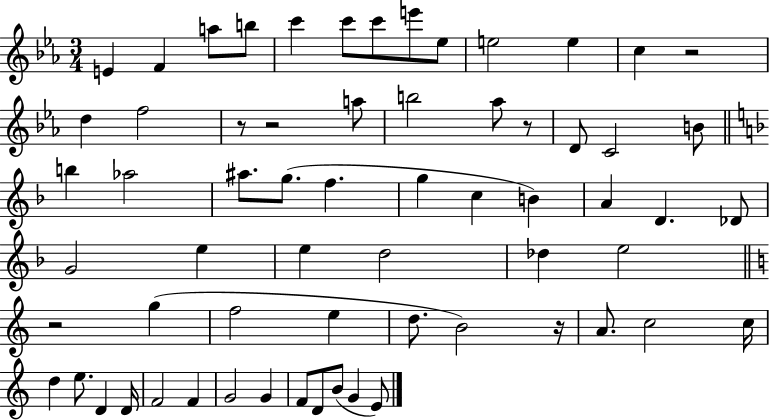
E4/q F4/q A5/e B5/e C6/q C6/e C6/e E6/e Eb5/e E5/h E5/q C5/q R/h D5/q F5/h R/e R/h A5/e B5/h Ab5/e R/e D4/e C4/h B4/e B5/q Ab5/h A#5/e. G5/e. F5/q. G5/q C5/q B4/q A4/q D4/q. Db4/e G4/h E5/q E5/q D5/h Db5/q E5/h R/h G5/q F5/h E5/q D5/e. B4/h R/s A4/e. C5/h C5/s D5/q E5/e. D4/q D4/s F4/h F4/q G4/h G4/q F4/e D4/e B4/e G4/q E4/e